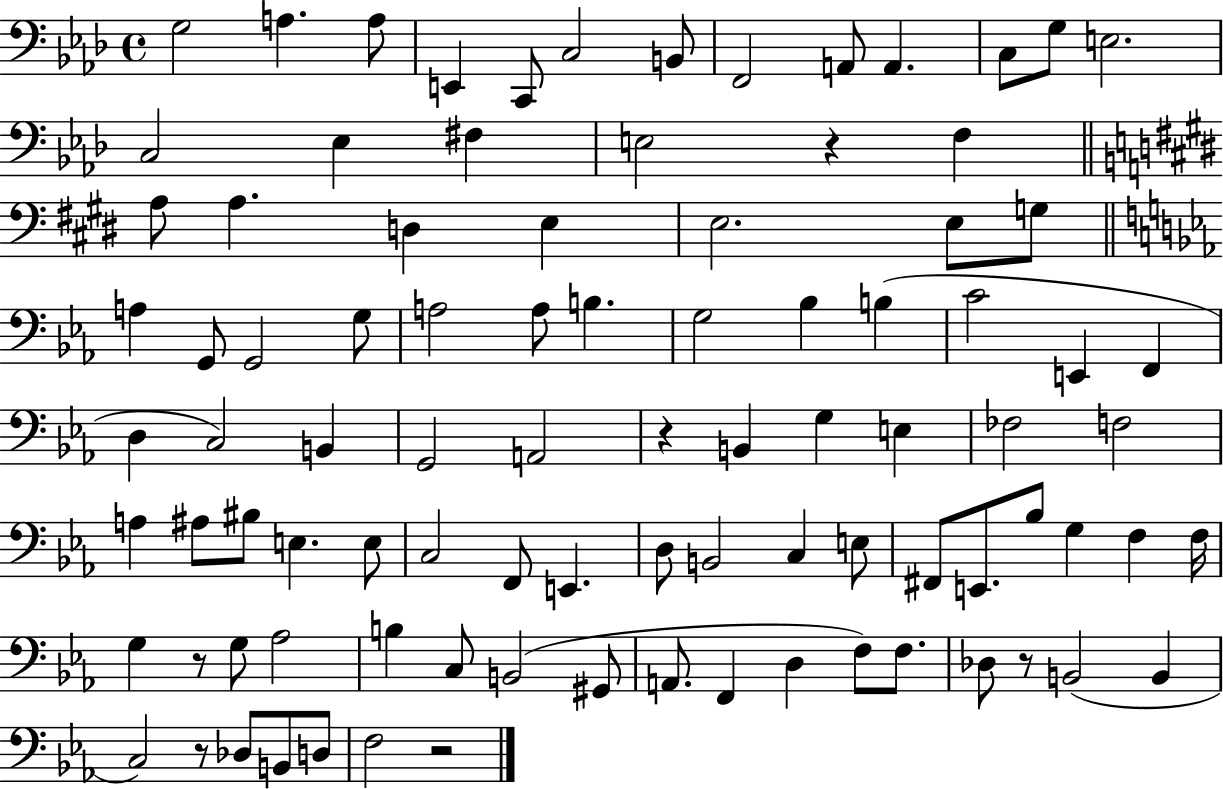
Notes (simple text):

G3/h A3/q. A3/e E2/q C2/e C3/h B2/e F2/h A2/e A2/q. C3/e G3/e E3/h. C3/h Eb3/q F#3/q E3/h R/q F3/q A3/e A3/q. D3/q E3/q E3/h. E3/e G3/e A3/q G2/e G2/h G3/e A3/h A3/e B3/q. G3/h Bb3/q B3/q C4/h E2/q F2/q D3/q C3/h B2/q G2/h A2/h R/q B2/q G3/q E3/q Fb3/h F3/h A3/q A#3/e B#3/e E3/q. E3/e C3/h F2/e E2/q. D3/e B2/h C3/q E3/e F#2/e E2/e. Bb3/e G3/q F3/q F3/s G3/q R/e G3/e Ab3/h B3/q C3/e B2/h G#2/e A2/e. F2/q D3/q F3/e F3/e. Db3/e R/e B2/h B2/q C3/h R/e Db3/e B2/e D3/e F3/h R/h